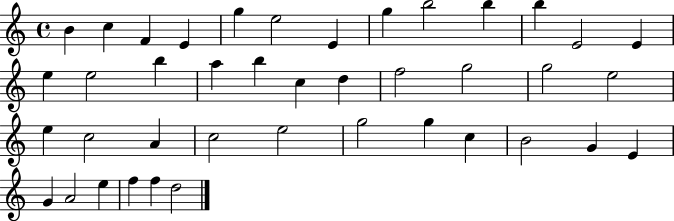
X:1
T:
M:C
L:1/8
K:C
B2 c2 F2 E2 | g2 e4 E2 | g2 b4 b2 | b2 E4 E2 |
e2 e4 b2 | a2 b2 c2 d2 | f4 g4 | g4 e4 |
e2 c4 A2 | c4 e4 | g4 g2 c2 | B4 G2 E2 |
G2 A4 e2 | f2 f2 d4 |]